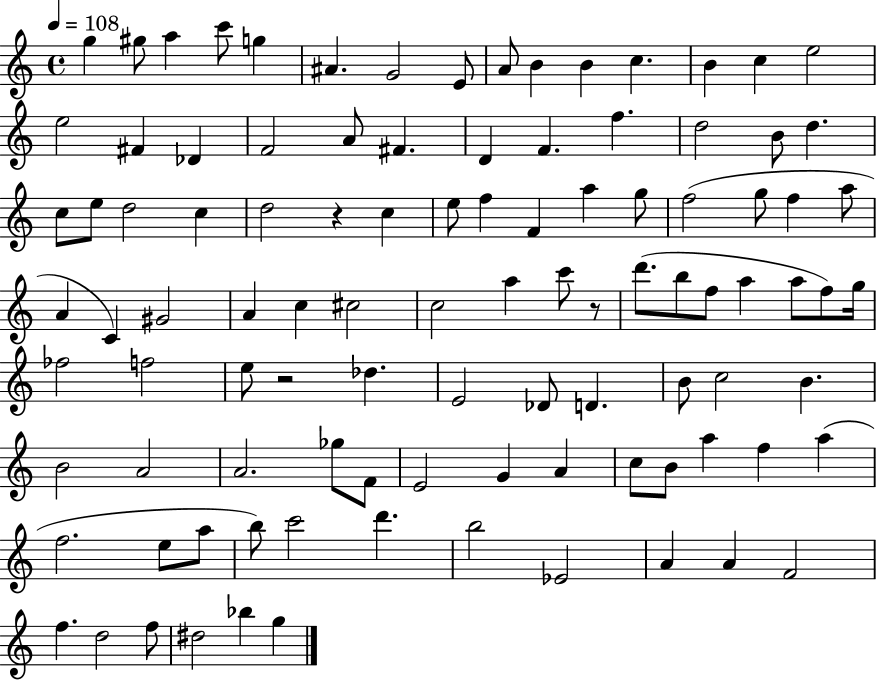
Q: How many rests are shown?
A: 3